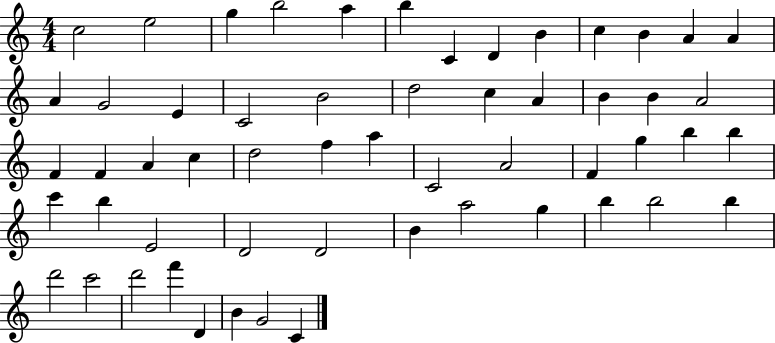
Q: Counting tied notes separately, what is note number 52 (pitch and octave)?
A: F6